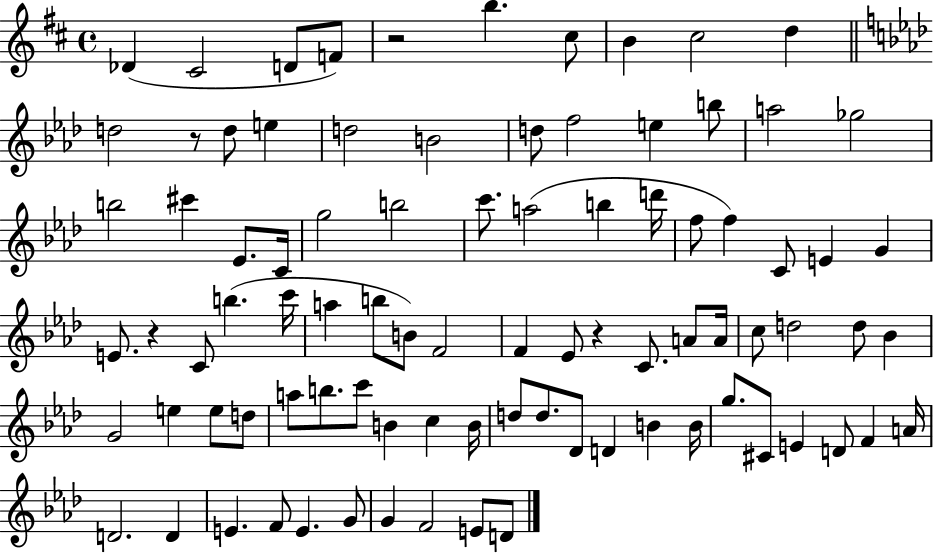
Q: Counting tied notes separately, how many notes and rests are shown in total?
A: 88